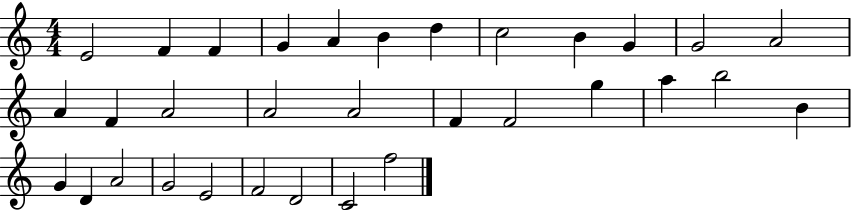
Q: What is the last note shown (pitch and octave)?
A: F5